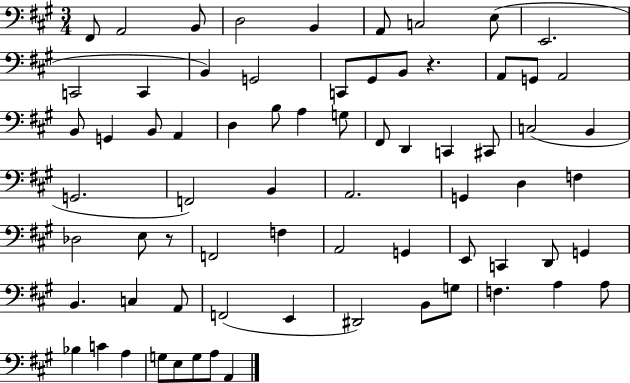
{
  \clef bass
  \numericTimeSignature
  \time 3/4
  \key a \major
  fis,8 a,2 b,8 | d2 b,4 | a,8 c2 e8( | e,2. | \break c,2 c,4 | b,4) g,2 | c,8 gis,8 b,8 r4. | a,8 g,8 a,2 | \break b,8 g,4 b,8 a,4 | d4 b8 a4 g8 | fis,8 d,4 c,4 cis,8 | c2( b,4 | \break g,2. | f,2) b,4 | a,2. | g,4 d4 f4 | \break des2 e8 r8 | f,2 f4 | a,2 g,4 | e,8 c,4 d,8 g,4 | \break b,4. c4 a,8 | f,2( e,4 | dis,2) b,8 g8 | f4. a4 a8 | \break bes4 c'4 a4 | g8 e8 g8 a8 a,4 | \bar "|."
}